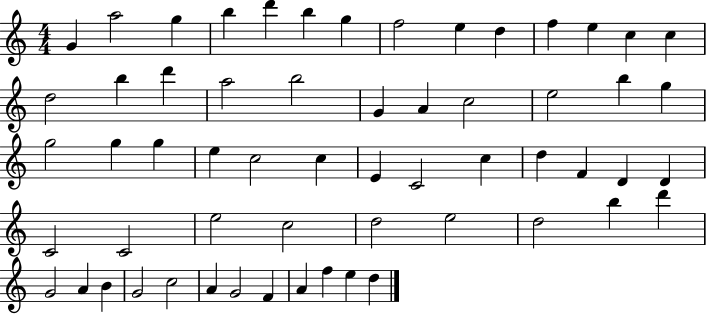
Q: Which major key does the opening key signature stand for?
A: C major